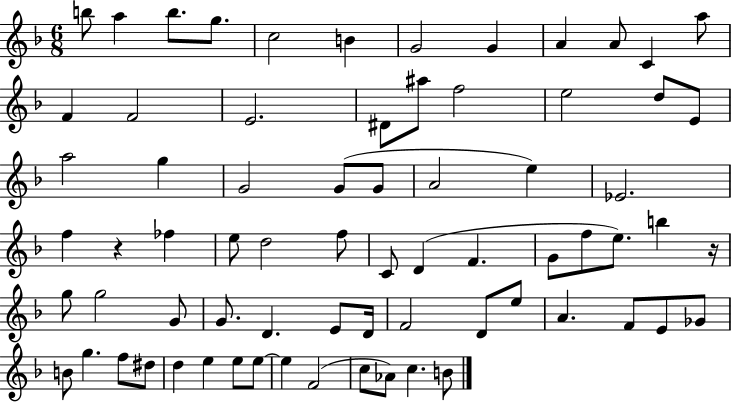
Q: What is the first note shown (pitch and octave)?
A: B5